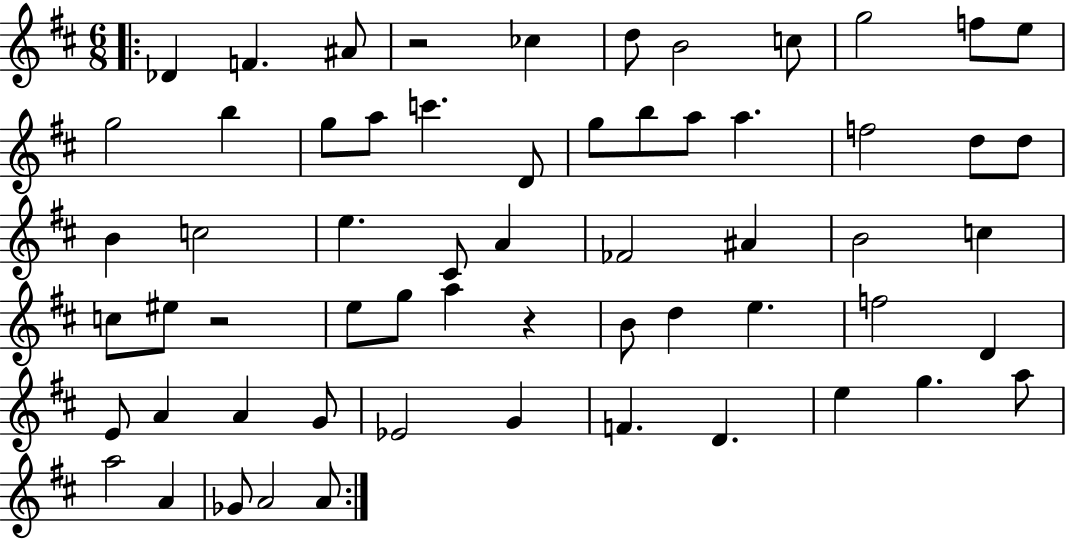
Db4/q F4/q. A#4/e R/h Cb5/q D5/e B4/h C5/e G5/h F5/e E5/e G5/h B5/q G5/e A5/e C6/q. D4/e G5/e B5/e A5/e A5/q. F5/h D5/e D5/e B4/q C5/h E5/q. C#4/e A4/q Fb4/h A#4/q B4/h C5/q C5/e E#5/e R/h E5/e G5/e A5/q R/q B4/e D5/q E5/q. F5/h D4/q E4/e A4/q A4/q G4/e Eb4/h G4/q F4/q. D4/q. E5/q G5/q. A5/e A5/h A4/q Gb4/e A4/h A4/e